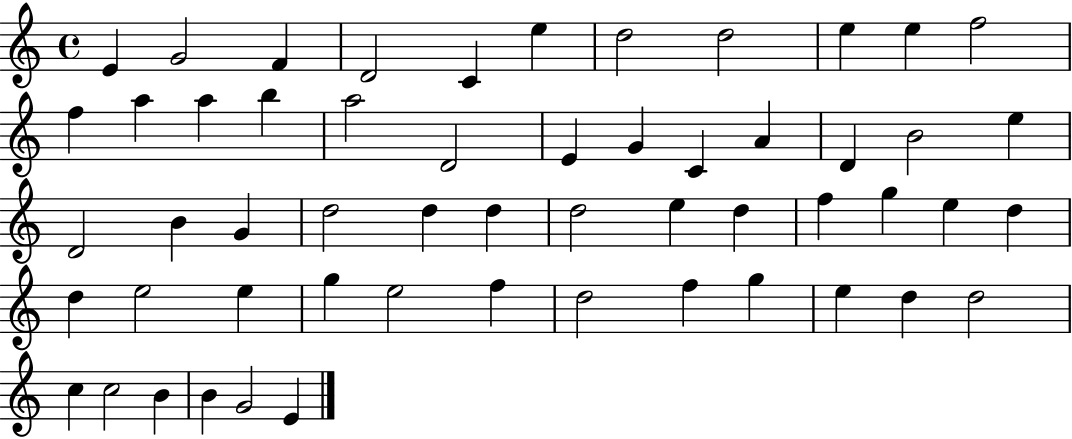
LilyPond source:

{
  \clef treble
  \time 4/4
  \defaultTimeSignature
  \key c \major
  e'4 g'2 f'4 | d'2 c'4 e''4 | d''2 d''2 | e''4 e''4 f''2 | \break f''4 a''4 a''4 b''4 | a''2 d'2 | e'4 g'4 c'4 a'4 | d'4 b'2 e''4 | \break d'2 b'4 g'4 | d''2 d''4 d''4 | d''2 e''4 d''4 | f''4 g''4 e''4 d''4 | \break d''4 e''2 e''4 | g''4 e''2 f''4 | d''2 f''4 g''4 | e''4 d''4 d''2 | \break c''4 c''2 b'4 | b'4 g'2 e'4 | \bar "|."
}